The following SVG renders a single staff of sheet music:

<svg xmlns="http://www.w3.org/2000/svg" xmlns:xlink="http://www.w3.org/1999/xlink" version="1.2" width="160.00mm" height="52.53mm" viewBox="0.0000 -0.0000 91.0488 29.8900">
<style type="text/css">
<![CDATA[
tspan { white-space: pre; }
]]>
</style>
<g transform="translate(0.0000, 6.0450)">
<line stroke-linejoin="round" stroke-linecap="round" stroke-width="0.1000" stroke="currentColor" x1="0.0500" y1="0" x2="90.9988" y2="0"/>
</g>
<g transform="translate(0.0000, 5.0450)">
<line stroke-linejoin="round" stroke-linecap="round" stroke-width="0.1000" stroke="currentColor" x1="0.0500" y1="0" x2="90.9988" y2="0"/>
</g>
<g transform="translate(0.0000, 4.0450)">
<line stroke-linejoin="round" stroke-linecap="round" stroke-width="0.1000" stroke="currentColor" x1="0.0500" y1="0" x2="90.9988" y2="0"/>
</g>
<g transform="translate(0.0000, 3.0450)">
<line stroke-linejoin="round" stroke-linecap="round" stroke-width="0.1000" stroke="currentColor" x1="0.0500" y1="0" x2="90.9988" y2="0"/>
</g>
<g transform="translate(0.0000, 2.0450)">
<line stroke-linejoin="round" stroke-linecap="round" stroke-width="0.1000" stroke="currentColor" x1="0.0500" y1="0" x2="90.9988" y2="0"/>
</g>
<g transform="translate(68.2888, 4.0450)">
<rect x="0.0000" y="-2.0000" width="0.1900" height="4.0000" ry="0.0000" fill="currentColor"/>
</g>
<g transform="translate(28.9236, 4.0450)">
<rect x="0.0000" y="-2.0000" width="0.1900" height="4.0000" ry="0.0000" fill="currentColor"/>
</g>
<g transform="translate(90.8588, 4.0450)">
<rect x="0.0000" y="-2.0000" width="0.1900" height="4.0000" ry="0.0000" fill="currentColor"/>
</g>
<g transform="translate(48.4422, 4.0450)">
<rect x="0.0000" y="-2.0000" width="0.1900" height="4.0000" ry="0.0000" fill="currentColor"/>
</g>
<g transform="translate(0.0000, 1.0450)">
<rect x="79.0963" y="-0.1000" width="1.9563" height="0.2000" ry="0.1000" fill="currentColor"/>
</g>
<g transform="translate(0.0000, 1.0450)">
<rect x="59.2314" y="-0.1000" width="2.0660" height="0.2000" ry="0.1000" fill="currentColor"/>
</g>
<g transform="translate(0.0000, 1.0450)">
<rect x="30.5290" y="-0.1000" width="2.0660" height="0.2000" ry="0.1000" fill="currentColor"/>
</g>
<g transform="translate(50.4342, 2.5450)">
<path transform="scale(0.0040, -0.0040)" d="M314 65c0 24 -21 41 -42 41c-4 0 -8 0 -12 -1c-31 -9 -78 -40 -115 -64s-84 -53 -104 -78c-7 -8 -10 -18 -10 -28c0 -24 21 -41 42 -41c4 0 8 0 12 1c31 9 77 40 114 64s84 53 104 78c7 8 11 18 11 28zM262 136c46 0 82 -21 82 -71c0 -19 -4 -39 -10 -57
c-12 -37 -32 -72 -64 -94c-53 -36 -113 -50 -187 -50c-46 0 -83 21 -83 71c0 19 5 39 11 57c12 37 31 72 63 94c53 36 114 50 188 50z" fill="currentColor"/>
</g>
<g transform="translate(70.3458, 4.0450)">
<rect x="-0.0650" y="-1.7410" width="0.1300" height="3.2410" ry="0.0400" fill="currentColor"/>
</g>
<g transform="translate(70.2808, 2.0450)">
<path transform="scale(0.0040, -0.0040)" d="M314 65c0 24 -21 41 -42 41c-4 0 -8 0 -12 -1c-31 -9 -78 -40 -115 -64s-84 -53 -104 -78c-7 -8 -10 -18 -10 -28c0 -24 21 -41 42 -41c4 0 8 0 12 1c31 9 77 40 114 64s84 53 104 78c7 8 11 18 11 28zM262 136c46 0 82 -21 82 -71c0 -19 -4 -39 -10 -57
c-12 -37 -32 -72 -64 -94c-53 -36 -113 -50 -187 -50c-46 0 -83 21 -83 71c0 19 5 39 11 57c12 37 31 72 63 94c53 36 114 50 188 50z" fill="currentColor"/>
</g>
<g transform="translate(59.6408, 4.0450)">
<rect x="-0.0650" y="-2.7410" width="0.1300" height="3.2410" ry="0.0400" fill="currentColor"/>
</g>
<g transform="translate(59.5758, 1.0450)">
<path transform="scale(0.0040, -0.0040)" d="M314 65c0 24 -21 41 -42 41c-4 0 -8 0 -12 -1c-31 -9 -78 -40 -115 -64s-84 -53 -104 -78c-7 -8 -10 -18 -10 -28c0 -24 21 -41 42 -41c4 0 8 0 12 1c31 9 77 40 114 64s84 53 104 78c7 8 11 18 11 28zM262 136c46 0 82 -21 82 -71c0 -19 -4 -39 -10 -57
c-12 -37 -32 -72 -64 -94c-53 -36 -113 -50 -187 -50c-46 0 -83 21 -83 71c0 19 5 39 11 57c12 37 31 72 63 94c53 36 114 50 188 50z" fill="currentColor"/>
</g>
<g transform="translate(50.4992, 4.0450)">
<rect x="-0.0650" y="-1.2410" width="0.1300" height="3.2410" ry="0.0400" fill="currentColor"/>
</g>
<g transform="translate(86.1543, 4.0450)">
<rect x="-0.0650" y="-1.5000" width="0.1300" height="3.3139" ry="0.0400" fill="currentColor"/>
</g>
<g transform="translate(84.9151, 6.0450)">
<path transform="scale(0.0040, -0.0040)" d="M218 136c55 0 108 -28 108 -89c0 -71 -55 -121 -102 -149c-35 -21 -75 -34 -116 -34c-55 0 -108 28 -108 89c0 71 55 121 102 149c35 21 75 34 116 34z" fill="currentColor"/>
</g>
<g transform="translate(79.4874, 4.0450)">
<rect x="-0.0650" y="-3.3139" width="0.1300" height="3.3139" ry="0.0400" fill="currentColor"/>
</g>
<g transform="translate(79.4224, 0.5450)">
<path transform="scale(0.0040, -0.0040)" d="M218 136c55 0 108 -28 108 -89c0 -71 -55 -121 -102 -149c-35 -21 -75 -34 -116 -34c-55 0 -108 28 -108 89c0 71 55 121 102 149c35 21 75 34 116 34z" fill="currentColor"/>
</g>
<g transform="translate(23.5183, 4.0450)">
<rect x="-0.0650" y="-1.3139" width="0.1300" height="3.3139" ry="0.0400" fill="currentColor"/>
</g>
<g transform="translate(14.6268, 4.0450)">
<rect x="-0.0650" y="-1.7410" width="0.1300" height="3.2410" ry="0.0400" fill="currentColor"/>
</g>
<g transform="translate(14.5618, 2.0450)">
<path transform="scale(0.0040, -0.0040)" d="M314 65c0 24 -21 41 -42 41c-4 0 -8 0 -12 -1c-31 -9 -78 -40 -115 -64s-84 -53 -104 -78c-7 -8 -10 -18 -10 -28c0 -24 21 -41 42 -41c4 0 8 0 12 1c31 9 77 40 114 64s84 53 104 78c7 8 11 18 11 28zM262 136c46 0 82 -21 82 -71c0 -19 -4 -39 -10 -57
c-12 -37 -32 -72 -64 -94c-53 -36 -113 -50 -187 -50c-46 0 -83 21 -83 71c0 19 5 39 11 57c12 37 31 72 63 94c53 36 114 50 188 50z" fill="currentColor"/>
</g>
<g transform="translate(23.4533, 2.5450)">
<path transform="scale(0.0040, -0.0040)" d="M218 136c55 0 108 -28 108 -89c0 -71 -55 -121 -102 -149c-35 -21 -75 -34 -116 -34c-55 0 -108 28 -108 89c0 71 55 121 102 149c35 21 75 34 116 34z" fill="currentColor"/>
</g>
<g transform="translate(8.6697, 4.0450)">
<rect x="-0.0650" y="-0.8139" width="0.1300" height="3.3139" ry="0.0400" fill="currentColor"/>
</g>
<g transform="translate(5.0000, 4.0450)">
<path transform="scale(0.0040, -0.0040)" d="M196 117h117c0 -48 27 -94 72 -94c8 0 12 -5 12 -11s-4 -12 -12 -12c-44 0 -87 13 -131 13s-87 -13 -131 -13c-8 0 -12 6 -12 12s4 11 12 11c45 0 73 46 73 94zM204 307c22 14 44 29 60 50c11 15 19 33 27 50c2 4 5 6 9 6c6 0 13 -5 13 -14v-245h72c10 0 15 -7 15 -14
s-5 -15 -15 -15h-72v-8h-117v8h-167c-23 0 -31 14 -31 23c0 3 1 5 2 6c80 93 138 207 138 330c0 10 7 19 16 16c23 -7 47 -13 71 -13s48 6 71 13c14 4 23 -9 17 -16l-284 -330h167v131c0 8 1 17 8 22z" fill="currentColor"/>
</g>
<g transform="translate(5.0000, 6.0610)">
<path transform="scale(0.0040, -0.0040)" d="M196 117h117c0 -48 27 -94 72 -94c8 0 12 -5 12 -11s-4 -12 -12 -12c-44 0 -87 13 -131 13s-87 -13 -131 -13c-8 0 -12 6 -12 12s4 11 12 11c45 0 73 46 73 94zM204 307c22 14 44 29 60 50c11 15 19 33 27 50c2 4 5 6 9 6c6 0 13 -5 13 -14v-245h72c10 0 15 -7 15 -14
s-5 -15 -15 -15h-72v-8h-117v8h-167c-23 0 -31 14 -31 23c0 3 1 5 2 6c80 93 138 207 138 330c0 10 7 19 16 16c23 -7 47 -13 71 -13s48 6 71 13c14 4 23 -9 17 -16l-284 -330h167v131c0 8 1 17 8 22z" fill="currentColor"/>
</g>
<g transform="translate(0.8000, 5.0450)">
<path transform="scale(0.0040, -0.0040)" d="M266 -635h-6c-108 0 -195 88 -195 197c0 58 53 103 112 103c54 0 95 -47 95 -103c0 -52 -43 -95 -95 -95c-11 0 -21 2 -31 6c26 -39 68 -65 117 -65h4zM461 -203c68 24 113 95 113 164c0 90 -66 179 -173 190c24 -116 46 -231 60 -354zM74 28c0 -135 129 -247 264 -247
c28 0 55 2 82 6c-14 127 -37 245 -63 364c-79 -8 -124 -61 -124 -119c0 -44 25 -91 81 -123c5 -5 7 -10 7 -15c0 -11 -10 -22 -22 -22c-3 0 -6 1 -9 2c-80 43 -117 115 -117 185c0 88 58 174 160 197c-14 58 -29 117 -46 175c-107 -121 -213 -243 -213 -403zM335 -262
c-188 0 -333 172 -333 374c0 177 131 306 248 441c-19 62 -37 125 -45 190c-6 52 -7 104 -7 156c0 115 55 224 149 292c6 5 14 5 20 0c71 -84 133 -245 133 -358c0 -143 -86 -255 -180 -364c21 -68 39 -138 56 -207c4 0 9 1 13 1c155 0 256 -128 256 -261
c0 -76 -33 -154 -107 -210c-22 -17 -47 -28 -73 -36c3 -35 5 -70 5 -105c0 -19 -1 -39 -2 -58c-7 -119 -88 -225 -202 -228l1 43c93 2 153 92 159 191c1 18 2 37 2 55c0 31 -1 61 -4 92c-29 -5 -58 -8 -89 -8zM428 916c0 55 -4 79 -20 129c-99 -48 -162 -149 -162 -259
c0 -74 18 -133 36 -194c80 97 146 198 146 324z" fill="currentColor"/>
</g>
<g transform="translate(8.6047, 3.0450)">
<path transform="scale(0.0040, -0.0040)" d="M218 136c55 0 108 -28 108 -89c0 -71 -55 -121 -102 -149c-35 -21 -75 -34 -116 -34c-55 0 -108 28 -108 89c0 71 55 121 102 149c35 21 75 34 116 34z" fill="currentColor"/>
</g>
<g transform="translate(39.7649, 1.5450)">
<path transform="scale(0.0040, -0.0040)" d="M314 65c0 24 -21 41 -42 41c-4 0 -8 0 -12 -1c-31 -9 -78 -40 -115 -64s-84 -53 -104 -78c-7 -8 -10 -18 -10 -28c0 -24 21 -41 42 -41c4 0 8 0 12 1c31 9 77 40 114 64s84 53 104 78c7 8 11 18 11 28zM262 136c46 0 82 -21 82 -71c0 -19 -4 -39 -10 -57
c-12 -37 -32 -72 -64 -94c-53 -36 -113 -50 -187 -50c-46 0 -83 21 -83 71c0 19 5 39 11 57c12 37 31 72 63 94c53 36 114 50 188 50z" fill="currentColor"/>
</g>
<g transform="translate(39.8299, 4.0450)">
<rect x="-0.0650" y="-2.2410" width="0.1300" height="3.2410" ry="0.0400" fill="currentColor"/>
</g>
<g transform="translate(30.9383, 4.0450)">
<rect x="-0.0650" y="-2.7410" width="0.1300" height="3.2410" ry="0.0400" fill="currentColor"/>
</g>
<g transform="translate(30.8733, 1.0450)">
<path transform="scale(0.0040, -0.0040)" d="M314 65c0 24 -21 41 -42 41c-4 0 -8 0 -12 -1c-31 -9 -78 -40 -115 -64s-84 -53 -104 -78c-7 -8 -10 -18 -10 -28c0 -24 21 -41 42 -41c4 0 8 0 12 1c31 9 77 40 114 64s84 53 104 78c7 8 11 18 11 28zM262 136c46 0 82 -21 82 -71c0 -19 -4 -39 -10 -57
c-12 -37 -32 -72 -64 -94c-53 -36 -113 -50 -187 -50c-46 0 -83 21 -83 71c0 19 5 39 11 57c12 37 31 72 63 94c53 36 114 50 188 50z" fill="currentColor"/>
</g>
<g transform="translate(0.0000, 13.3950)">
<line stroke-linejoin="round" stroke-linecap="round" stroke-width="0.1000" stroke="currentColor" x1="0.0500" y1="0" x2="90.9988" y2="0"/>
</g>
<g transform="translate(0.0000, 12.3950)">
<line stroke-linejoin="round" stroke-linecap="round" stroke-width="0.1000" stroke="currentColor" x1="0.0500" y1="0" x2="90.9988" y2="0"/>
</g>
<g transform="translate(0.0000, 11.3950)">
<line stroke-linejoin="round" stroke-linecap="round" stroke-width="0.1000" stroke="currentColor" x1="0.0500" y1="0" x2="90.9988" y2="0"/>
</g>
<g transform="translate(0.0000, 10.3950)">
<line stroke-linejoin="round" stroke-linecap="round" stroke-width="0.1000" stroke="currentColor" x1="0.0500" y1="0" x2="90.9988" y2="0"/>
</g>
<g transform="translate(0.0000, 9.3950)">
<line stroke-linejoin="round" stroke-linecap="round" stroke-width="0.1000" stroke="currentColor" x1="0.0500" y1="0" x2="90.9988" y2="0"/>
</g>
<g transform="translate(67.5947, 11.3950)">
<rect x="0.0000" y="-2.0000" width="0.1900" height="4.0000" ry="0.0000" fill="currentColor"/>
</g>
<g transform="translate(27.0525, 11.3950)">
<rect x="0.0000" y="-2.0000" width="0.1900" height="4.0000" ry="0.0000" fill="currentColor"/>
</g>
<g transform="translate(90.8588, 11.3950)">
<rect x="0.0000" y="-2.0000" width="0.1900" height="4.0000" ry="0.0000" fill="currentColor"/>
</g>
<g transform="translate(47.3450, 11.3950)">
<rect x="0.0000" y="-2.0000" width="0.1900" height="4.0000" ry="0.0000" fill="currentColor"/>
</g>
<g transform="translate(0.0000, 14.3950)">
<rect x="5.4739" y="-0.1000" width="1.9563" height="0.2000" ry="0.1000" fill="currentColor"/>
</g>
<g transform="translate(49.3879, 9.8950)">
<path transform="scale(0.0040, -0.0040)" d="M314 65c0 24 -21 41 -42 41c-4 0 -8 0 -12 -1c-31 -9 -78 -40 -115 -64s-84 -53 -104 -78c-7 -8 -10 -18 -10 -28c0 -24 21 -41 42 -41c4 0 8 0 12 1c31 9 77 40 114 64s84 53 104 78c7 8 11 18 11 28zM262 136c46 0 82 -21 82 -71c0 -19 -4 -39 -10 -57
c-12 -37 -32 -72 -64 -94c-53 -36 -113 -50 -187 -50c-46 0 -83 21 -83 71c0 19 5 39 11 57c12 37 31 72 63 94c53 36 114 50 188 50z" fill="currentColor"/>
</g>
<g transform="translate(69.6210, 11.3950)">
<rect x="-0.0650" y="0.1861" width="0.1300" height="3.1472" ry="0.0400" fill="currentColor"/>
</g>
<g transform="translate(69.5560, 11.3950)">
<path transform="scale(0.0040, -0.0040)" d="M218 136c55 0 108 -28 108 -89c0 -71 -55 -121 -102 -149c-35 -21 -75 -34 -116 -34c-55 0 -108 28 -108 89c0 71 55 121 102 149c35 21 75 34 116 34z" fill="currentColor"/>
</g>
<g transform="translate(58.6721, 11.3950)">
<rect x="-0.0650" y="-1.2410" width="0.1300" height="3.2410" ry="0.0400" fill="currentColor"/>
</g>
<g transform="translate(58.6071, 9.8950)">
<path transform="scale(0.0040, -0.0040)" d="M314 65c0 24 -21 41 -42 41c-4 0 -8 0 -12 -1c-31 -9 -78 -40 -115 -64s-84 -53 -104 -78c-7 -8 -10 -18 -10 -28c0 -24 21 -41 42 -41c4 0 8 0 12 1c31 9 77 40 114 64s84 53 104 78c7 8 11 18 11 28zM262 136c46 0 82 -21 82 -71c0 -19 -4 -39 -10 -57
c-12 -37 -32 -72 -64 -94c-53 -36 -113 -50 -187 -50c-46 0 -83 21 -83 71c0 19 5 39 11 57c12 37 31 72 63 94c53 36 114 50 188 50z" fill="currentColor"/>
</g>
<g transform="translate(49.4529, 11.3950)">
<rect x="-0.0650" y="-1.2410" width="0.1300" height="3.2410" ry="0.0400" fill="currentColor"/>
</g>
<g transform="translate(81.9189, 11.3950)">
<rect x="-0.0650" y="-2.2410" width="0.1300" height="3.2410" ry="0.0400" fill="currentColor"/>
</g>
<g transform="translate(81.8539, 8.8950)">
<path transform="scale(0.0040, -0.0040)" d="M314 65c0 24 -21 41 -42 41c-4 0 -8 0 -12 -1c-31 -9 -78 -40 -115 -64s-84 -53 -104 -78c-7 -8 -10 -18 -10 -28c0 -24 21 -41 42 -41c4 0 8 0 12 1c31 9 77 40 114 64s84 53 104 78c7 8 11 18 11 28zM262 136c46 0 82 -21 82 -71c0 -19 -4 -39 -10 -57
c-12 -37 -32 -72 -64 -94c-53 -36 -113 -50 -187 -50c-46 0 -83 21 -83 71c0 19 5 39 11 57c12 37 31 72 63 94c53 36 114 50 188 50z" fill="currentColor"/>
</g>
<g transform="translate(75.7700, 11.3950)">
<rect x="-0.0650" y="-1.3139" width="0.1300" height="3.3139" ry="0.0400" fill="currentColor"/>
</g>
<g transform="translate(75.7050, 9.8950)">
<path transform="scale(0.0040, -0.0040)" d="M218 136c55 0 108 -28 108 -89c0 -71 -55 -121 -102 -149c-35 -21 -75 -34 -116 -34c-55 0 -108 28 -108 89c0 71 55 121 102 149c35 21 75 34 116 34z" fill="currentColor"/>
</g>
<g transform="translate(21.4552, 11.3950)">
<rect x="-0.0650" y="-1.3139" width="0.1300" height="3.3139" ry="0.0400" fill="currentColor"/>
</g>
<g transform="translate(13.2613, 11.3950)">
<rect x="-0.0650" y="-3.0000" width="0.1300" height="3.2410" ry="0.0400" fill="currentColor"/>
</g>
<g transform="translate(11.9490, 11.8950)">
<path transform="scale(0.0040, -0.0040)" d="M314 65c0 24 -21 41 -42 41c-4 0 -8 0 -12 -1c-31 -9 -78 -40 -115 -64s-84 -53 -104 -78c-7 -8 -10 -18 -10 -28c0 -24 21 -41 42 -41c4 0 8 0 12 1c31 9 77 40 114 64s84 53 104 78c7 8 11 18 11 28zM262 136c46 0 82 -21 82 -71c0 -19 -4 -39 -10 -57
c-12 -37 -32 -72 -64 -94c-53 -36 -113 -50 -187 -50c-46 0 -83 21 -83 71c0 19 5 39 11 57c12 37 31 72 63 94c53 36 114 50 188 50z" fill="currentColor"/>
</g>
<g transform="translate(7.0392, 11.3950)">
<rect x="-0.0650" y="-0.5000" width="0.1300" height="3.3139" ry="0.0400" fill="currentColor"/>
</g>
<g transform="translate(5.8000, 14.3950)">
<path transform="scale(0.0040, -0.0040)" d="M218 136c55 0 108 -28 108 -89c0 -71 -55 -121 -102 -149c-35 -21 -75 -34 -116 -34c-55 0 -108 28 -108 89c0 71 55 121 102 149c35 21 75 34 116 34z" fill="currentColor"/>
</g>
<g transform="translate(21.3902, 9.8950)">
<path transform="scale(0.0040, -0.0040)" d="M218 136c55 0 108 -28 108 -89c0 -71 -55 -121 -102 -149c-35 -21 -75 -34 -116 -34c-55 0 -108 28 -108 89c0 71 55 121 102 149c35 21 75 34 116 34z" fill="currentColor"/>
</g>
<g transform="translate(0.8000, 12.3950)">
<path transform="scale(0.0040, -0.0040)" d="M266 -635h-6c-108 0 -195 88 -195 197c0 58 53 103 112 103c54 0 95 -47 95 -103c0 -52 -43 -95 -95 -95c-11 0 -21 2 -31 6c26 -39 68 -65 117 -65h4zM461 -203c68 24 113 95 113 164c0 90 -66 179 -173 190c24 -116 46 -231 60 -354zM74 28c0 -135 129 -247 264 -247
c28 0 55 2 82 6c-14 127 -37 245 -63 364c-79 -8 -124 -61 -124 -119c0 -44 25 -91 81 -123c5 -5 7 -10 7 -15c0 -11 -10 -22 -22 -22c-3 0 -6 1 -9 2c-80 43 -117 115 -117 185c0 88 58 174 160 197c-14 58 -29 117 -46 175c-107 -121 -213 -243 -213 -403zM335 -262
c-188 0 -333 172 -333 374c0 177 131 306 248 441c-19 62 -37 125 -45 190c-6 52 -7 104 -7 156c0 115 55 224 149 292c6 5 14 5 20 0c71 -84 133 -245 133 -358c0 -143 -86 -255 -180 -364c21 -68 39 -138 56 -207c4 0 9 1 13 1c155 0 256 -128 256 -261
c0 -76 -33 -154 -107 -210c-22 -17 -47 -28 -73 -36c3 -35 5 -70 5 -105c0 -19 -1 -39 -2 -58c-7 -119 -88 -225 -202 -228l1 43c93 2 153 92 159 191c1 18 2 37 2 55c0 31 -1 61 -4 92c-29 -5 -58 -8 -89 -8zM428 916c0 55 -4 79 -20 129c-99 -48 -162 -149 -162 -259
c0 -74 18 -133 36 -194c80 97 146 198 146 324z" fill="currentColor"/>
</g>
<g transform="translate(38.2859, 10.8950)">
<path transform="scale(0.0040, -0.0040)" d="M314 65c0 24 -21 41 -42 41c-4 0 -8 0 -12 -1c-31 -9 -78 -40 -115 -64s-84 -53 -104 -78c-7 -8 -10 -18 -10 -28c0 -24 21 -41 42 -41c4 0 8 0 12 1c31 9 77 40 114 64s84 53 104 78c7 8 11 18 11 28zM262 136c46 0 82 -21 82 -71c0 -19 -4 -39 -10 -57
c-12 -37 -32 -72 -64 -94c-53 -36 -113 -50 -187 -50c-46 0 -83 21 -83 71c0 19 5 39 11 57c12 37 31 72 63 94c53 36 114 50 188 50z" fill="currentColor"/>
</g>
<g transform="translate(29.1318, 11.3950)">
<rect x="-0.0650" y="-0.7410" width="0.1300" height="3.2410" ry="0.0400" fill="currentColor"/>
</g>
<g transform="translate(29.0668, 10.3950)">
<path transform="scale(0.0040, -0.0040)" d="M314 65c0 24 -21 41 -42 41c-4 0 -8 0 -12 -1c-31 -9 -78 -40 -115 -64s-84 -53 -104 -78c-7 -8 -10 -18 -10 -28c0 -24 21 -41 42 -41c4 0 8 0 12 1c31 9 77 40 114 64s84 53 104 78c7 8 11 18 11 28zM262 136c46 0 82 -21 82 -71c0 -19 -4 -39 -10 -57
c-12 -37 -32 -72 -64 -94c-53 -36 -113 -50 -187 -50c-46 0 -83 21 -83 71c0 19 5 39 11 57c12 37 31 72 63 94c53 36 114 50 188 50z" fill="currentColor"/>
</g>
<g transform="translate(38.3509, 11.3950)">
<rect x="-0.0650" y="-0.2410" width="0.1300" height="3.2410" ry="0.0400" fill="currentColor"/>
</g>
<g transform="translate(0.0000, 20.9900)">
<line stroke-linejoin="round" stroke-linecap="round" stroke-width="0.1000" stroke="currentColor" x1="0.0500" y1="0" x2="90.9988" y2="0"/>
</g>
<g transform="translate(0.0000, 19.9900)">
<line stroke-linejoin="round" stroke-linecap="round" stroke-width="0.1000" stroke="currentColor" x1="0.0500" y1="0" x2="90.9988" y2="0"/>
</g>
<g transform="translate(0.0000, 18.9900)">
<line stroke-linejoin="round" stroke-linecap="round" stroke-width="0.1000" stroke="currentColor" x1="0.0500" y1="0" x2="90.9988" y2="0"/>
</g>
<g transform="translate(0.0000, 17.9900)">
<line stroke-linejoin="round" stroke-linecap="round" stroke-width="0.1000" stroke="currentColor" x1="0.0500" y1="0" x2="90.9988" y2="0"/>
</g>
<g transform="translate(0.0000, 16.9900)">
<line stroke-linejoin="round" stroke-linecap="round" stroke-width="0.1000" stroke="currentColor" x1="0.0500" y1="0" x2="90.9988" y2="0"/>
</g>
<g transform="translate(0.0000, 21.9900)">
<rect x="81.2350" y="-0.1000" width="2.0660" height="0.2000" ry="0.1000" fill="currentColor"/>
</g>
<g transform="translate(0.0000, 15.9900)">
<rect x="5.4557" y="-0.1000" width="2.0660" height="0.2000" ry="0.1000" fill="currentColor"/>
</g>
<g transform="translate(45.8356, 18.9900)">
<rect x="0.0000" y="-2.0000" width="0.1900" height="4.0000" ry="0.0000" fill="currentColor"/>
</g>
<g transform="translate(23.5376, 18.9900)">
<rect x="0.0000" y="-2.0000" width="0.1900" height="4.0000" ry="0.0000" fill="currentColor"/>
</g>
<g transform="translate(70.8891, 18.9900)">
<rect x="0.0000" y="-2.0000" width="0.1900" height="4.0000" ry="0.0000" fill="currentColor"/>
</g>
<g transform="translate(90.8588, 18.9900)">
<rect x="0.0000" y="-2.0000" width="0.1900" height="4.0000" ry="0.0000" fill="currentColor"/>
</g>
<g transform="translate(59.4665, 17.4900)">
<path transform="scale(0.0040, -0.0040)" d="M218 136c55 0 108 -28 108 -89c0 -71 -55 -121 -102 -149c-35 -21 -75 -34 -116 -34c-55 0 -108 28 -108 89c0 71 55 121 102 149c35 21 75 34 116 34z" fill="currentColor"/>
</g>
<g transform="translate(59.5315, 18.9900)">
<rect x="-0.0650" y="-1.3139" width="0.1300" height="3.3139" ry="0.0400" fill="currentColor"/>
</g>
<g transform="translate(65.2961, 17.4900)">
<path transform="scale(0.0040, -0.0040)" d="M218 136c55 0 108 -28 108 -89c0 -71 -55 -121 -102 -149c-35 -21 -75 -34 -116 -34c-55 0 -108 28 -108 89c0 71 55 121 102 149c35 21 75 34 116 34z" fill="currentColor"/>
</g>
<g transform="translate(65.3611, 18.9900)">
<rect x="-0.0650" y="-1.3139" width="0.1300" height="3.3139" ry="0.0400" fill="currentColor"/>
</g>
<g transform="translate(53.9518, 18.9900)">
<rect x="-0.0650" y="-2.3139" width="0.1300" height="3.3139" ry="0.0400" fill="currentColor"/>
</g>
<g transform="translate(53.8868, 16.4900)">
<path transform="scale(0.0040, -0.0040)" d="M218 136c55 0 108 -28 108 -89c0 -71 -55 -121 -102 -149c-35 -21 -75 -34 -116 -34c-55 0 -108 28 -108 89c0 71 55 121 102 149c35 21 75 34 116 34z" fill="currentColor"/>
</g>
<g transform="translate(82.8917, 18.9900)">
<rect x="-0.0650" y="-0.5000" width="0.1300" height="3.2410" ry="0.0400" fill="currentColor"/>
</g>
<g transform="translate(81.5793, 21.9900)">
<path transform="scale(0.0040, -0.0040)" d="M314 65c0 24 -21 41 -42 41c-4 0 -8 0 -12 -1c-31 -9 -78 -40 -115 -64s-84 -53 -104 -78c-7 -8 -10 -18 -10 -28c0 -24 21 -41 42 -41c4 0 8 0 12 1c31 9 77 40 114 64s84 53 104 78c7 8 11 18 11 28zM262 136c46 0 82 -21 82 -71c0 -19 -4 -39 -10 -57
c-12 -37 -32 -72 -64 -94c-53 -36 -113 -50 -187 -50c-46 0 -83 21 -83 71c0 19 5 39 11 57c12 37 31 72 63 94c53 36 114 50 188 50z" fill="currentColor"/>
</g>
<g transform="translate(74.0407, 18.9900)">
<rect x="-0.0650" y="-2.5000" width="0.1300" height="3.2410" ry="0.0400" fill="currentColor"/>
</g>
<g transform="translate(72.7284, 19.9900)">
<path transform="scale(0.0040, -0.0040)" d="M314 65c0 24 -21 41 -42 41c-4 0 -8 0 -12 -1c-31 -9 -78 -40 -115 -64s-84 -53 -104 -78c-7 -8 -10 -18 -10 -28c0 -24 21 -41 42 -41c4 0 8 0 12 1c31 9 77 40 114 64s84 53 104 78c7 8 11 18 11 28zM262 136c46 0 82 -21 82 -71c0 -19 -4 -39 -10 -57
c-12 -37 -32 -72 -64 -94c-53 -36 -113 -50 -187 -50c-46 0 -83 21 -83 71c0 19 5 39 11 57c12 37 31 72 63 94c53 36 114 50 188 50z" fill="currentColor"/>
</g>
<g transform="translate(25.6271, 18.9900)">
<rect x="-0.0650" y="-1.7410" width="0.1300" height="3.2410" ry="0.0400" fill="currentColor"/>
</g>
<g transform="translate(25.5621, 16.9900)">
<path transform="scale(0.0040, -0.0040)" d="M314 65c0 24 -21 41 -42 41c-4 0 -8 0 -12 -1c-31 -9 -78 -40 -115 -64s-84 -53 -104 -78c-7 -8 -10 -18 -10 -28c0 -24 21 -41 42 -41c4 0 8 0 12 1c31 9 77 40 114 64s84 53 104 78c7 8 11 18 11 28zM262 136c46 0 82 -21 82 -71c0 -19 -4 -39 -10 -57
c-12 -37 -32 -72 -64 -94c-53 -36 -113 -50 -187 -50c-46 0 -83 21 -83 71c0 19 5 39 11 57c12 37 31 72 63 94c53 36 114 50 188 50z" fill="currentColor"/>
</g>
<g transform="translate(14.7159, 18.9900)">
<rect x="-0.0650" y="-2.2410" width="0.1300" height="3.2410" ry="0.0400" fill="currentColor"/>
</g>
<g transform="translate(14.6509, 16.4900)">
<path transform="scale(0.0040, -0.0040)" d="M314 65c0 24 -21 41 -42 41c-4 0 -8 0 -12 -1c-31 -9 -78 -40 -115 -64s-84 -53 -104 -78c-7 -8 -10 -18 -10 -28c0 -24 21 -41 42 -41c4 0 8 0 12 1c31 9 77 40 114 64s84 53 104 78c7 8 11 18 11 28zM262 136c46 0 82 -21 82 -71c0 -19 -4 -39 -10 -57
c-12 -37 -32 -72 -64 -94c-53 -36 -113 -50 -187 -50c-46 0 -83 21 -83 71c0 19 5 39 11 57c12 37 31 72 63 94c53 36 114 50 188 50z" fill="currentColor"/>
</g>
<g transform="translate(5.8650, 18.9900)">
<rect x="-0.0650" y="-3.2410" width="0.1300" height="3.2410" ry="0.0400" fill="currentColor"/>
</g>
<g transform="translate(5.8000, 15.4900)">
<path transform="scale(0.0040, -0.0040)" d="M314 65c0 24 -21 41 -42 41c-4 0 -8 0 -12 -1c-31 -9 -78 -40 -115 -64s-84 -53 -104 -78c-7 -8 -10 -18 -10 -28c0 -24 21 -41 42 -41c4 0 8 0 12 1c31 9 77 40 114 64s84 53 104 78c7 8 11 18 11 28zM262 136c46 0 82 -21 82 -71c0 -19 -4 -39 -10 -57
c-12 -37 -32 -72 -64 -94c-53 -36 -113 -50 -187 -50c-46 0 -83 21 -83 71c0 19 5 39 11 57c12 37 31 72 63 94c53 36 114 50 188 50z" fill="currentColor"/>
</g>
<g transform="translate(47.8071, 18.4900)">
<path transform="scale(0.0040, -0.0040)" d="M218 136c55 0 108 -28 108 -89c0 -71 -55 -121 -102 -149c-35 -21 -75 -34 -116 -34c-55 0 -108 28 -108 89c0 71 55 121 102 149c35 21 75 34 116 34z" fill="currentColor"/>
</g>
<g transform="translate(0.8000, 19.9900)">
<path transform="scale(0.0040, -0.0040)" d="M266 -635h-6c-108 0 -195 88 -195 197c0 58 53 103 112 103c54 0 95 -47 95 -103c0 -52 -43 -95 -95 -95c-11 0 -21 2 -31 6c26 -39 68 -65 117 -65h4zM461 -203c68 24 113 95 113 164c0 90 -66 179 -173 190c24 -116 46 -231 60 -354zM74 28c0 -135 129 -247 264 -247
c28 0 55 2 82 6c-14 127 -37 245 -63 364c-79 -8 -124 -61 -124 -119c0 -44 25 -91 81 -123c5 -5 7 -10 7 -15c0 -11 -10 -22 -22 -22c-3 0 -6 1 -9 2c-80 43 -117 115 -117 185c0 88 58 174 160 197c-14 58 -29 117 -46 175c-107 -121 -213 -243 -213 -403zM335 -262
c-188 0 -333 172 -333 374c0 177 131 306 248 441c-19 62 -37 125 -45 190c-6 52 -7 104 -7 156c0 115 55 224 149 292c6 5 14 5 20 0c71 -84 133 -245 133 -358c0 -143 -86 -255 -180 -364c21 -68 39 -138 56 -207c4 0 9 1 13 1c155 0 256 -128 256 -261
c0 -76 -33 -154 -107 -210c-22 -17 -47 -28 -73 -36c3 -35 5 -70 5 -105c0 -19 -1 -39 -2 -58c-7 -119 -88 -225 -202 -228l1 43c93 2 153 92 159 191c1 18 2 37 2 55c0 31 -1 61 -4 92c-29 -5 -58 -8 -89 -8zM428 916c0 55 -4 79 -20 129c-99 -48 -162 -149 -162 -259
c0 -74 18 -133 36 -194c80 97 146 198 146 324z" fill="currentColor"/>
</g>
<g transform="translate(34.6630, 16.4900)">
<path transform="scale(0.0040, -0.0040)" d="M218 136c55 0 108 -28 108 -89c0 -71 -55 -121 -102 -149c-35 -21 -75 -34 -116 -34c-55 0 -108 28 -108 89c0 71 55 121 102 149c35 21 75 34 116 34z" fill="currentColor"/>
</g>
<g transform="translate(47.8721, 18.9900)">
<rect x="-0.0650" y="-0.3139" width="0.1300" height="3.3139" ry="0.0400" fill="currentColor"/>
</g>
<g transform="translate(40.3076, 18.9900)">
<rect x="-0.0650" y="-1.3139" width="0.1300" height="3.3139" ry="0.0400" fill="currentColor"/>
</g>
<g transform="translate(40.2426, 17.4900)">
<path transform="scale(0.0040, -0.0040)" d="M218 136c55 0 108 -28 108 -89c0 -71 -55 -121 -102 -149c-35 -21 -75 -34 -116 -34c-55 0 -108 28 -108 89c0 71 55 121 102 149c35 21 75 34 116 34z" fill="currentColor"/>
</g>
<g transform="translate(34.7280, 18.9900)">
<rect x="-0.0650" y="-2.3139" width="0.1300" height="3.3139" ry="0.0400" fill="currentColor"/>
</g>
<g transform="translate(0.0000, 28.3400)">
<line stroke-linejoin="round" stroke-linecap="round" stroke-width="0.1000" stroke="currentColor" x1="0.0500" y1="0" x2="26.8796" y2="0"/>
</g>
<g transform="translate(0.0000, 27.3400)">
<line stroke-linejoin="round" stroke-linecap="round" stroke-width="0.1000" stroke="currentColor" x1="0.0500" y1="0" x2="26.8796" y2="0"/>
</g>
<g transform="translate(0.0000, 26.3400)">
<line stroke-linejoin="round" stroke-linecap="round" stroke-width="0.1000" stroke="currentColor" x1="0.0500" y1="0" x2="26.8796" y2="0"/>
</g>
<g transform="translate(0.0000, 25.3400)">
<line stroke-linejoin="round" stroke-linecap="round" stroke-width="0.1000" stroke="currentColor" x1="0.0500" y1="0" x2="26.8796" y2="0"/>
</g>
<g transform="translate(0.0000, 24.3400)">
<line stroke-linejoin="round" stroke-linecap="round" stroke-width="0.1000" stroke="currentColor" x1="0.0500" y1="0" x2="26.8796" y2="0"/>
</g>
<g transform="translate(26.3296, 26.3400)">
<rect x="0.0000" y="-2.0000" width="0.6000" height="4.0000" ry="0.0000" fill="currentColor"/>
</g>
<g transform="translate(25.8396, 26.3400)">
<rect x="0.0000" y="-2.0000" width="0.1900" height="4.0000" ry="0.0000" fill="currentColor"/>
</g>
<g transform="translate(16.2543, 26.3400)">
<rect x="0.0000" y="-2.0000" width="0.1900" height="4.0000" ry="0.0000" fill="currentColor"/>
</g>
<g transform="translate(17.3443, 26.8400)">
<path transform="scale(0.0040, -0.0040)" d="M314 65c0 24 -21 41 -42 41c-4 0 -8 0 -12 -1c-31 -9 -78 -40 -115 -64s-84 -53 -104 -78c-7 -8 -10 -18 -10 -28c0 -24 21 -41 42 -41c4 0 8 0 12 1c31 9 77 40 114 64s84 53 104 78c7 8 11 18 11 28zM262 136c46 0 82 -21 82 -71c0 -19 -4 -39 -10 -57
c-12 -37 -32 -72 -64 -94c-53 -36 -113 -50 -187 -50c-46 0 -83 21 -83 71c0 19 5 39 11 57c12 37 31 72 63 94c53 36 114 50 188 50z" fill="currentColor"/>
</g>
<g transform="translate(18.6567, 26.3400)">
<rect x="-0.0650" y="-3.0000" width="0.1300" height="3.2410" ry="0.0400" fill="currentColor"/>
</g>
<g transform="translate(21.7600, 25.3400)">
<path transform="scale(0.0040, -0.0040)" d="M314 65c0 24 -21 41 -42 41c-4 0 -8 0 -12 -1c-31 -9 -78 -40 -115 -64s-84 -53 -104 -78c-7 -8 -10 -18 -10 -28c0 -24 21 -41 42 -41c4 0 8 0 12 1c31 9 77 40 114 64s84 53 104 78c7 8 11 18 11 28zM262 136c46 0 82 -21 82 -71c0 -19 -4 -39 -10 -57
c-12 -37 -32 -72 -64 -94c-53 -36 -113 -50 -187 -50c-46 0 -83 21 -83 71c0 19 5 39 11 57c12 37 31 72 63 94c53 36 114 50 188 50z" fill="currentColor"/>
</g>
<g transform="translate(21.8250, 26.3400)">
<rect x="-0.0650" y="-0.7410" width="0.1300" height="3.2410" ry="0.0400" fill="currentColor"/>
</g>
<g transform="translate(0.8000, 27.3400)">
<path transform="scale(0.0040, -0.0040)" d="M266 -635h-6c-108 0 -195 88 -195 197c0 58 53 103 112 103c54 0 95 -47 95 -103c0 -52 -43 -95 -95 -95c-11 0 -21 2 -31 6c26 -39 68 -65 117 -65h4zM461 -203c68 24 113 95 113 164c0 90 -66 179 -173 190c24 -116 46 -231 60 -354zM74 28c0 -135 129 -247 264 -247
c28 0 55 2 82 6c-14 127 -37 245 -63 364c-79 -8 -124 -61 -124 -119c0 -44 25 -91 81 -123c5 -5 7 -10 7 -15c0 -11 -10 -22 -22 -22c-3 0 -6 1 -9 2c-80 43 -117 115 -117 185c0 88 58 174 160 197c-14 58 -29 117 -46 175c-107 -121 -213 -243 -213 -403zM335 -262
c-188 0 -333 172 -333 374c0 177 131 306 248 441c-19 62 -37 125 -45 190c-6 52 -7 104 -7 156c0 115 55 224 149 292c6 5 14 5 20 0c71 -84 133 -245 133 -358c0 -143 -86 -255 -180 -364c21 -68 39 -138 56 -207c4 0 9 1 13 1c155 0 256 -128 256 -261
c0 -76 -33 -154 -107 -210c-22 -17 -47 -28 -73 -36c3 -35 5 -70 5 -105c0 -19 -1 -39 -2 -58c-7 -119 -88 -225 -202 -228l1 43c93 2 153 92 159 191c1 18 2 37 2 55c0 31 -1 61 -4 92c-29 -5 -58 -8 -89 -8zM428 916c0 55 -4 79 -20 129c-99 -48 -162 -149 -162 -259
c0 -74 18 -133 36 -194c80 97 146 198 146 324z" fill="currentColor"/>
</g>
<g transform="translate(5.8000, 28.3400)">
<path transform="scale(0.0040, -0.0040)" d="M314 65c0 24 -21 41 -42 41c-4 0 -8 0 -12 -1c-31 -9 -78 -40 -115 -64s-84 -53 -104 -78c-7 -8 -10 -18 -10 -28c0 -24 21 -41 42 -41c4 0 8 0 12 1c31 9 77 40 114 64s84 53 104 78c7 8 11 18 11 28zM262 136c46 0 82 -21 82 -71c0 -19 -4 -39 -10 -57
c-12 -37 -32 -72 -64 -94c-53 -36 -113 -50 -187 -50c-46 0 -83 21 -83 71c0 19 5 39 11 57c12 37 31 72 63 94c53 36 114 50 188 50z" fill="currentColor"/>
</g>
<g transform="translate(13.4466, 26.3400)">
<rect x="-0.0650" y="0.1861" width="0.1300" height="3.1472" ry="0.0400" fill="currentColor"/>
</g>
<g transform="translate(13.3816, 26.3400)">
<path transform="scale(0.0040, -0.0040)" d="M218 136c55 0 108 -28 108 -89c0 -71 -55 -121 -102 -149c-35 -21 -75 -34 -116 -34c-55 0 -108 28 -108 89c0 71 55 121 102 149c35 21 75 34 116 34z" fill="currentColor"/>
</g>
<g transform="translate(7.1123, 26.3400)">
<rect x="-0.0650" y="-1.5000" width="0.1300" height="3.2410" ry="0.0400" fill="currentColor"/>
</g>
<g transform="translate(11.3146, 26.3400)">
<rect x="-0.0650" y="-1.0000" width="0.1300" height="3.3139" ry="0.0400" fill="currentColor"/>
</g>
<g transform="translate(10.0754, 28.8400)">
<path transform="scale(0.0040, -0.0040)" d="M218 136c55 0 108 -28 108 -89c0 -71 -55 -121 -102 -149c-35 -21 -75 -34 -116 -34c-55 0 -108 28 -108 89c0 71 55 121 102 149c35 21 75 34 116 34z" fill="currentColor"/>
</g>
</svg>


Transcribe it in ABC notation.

X:1
T:
M:4/4
L:1/8
K:C
d2 f4 e2 | a4 g4 | e4 a4 | f4 b2 E2 |
C2 A4 e2 | d4 c4 | e4 e4 | B2 e2 g4 |
b4 g4 | f4 g2 e2 | c2 g2 e2 e2 | G4 C4 |
E4 D2 B2 | A4 d4 |]